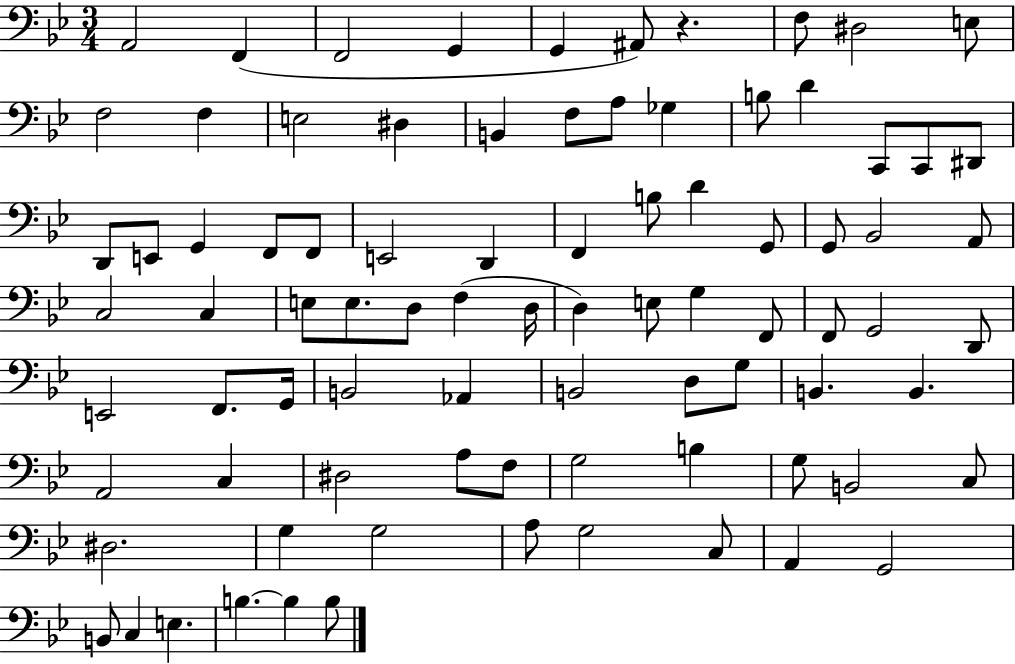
A2/h F2/q F2/h G2/q G2/q A#2/e R/q. F3/e D#3/h E3/e F3/h F3/q E3/h D#3/q B2/q F3/e A3/e Gb3/q B3/e D4/q C2/e C2/e D#2/e D2/e E2/e G2/q F2/e F2/e E2/h D2/q F2/q B3/e D4/q G2/e G2/e Bb2/h A2/e C3/h C3/q E3/e E3/e. D3/e F3/q D3/s D3/q E3/e G3/q F2/e F2/e G2/h D2/e E2/h F2/e. G2/s B2/h Ab2/q B2/h D3/e G3/e B2/q. B2/q. A2/h C3/q D#3/h A3/e F3/e G3/h B3/q G3/e B2/h C3/e D#3/h. G3/q G3/h A3/e G3/h C3/e A2/q G2/h B2/e C3/q E3/q. B3/q. B3/q B3/e